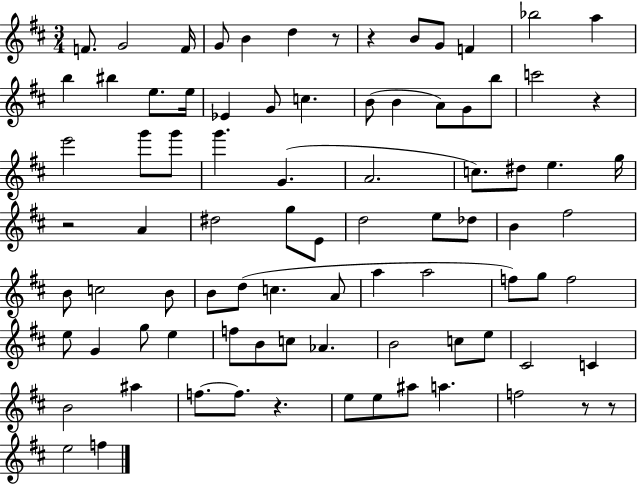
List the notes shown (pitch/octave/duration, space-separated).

F4/e. G4/h F4/s G4/e B4/q D5/q R/e R/q B4/e G4/e F4/q Bb5/h A5/q B5/q B#5/q E5/e. E5/s Eb4/q G4/e C5/q. B4/e B4/q A4/e G4/e B5/e C6/h R/q E6/h G6/e G6/e G6/q. G4/q. A4/h. C5/e. D#5/e E5/q. G5/s R/h A4/q D#5/h G5/e E4/e D5/h E5/e Db5/e B4/q F#5/h B4/e C5/h B4/e B4/e D5/e C5/q. A4/e A5/q A5/h F5/e G5/e F5/h E5/e G4/q G5/e E5/q F5/e B4/e C5/e Ab4/q. B4/h C5/e E5/e C#4/h C4/q B4/h A#5/q F5/e. F5/e. R/q. E5/e E5/e A#5/e A5/q. F5/h R/e R/e E5/h F5/q